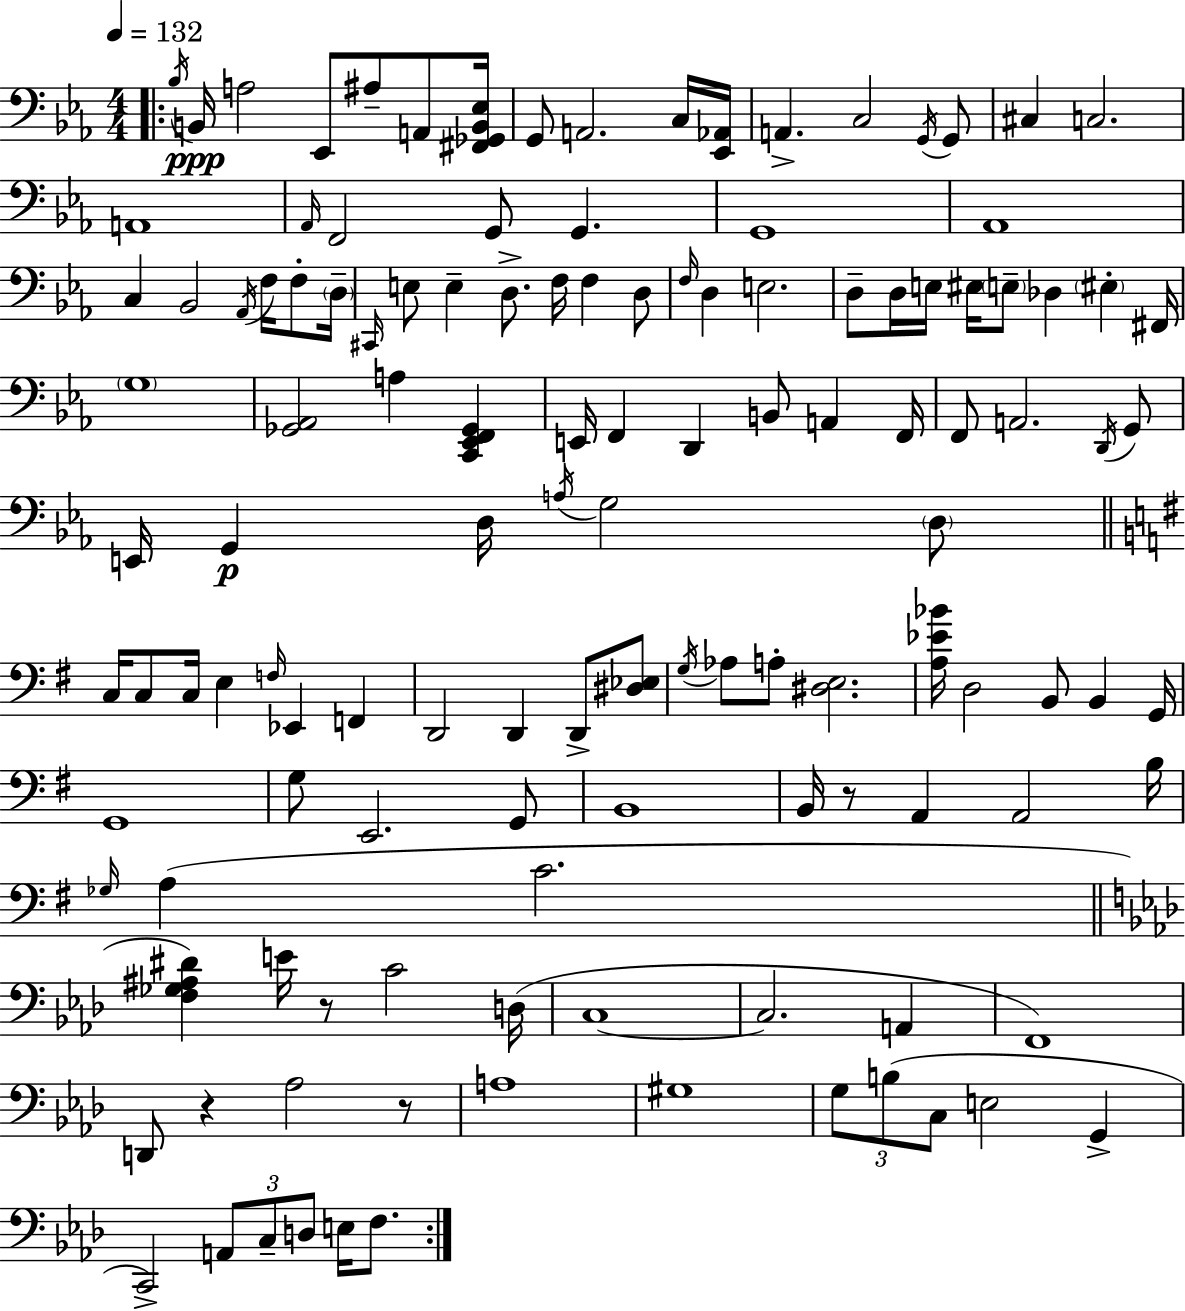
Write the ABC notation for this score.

X:1
T:
M:4/4
L:1/8
Q:1/4=132
K:Eb clef=bass
|: {/B,/2} !ppp!=B,,/2 =A,4 E,, !tenuto!^A, =A,, [^F,,_G,,=B,,E,]/2 | G,, =A,,6 C,/2 [E,,_A,,]/2 | !accent!=A,,3 C,4 {/G,,/2} G,, | ^C,2 =C,6 |
=A,,8 | {A,,/2} F,,4 G,, G,,3 | G,,8 | A,,8 |
C,2 B,,4 {/A,,/2} F,/2 .F, !tenuto!D,/2 | {^C,,/2} =E, !tenuto!=E,2 !accent!D,3/2 F,/2 F,2 D, | {F,/2} D,2 =E,6 | !tenuto!D, D,/2 =E,/2 ^E,/2 !tenuto!=E, _D,2 .^E,2 ^F,,/2 |
G,8 | [_G,,A,,]4 =A,2 [C,,E,,F,,_G,,]2 | =E,,/2 F,,2 D,,2 =B,, =A,,2 F,,/2 | F,, =A,,6 {/D,,/2} G,, |
=E,,/2 !p!G,,2 D,/2 {/=A,/2} G,4 D, ||
K:G clef=bass
C,/2 C, C,/2 E,2 {=F,/2} _E,,2 =F,,2 | D,,4 D,,2 !accent!D,, [^D,_E,] | {/G,/2} _A, .=A, [^D,E,]6 | [A,_E_B]/2 D,4 =B,, =B,,2 G,,/2 |
G,,8 | G, E,,6 G,, | B,,8 | B,,/2 z A,,2 A,,4 B,/2 |
{_G,/2} (A,2 C6 ||
K:Ab clef=bass
[F,_G,^A,^D]2) =E/2 z C4 (=D,/2 | C,8- | C,6 =A,,2 | F,,8) |
=D,, z2 A,4 z | =A,8 | ^G,8 | (3G, (=B, C, =E,4 !accent!G,,2 |
!accent!C,,4) (3=A,, !tenuto!C, =D, =E,/2 F,3/2 :|